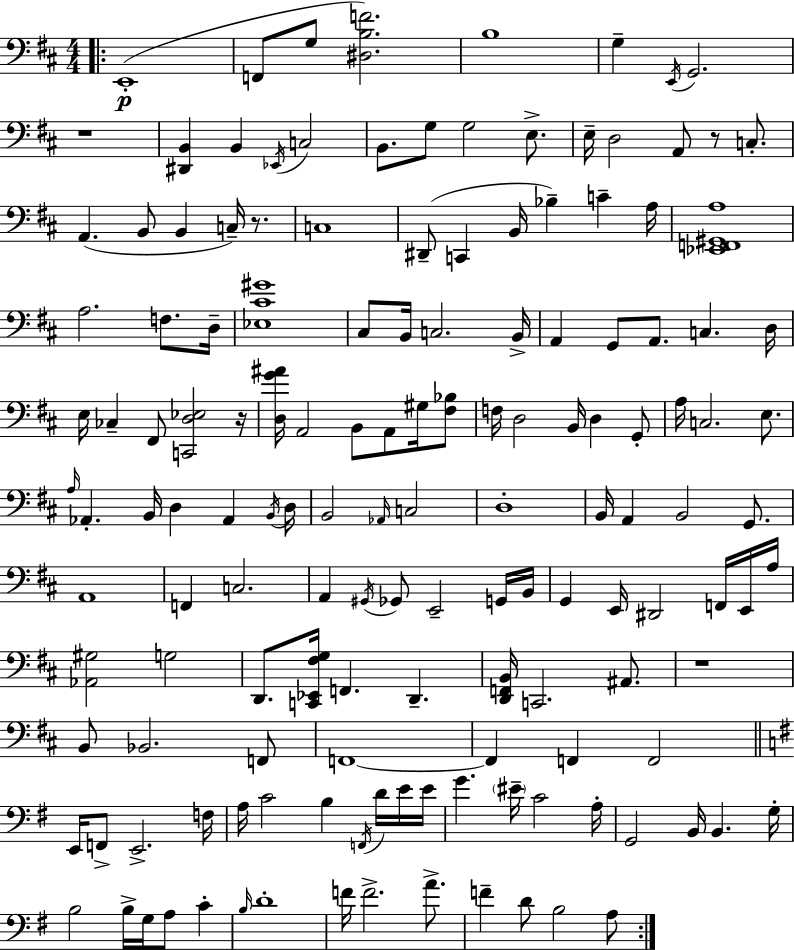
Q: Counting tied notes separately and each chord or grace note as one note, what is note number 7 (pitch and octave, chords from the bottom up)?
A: E2